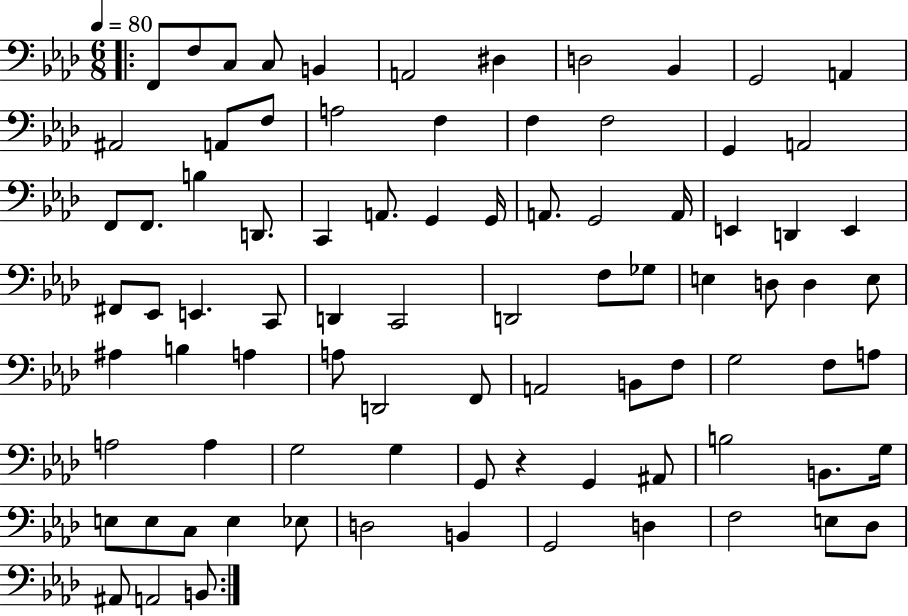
{
  \clef bass
  \numericTimeSignature
  \time 6/8
  \key aes \major
  \tempo 4 = 80
  \repeat volta 2 { \bar ".|:" f,8 f8 c8 c8 b,4 | a,2 dis4 | d2 bes,4 | g,2 a,4 | \break ais,2 a,8 f8 | a2 f4 | f4 f2 | g,4 a,2 | \break f,8 f,8. b4 d,8. | c,4 a,8. g,4 g,16 | a,8. g,2 a,16 | e,4 d,4 e,4 | \break fis,8 ees,8 e,4. c,8 | d,4 c,2 | d,2 f8 ges8 | e4 d8 d4 e8 | \break ais4 b4 a4 | a8 d,2 f,8 | a,2 b,8 f8 | g2 f8 a8 | \break a2 a4 | g2 g4 | g,8 r4 g,4 ais,8 | b2 b,8. g16 | \break e8 e8 c8 e4 ees8 | d2 b,4 | g,2 d4 | f2 e8 des8 | \break ais,8 a,2 b,8 | }
}